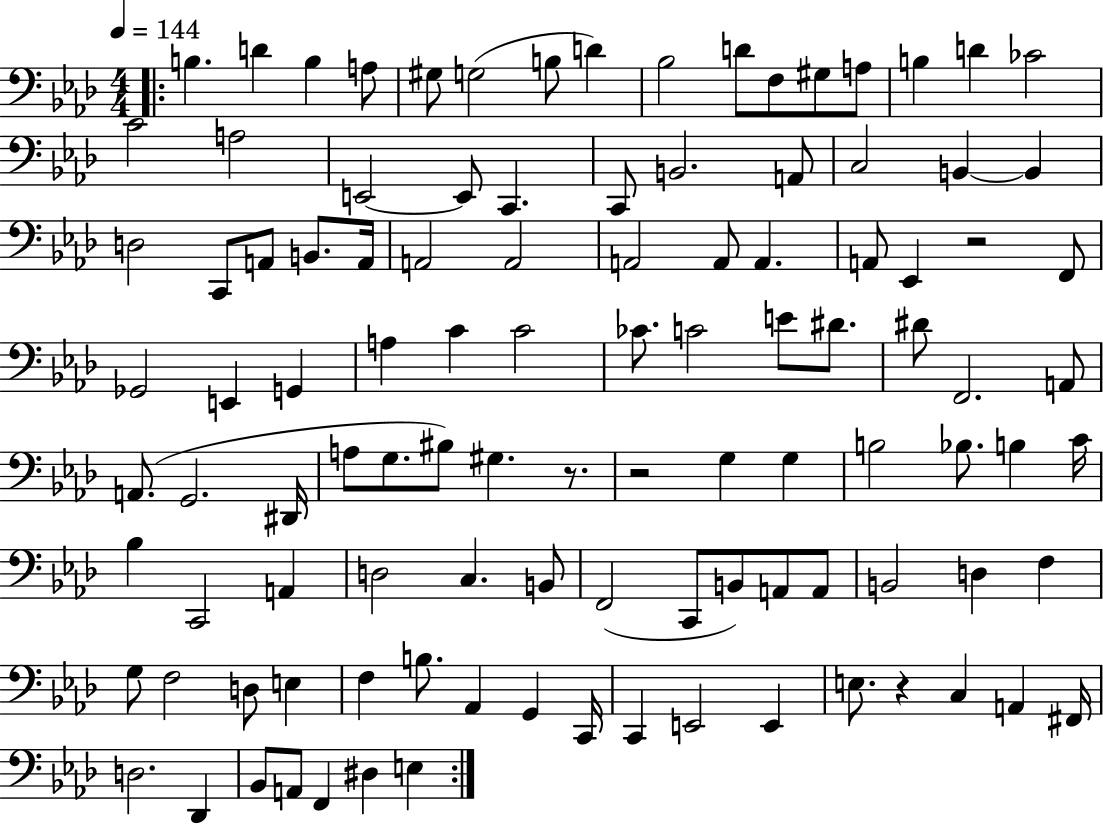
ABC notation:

X:1
T:
M:4/4
L:1/8
Q:1/4=144
K:Ab clef=bass
|: =B,3 =D2 =B,2 =A, | ^G, (=G,4 =B, =D2) | B,4 =D F, ^G, =A, | =B,2 =D2 _C4 |
C4 =A,4 | =E,,4- =E,, C,,3 | C,, =B,,6 =A,, | C,4 =B,,2- =B,,2 |
=D,4 C,, =A,, =B,,3/2 =A,,/2 | =A,,4 =A,,4 | =A,,4 =A,, =A,,3 | =A,, E,,2 z4 F,, |
_G,,4 =E,,2 =G,,2 | =A,2 C2 C4 | _C3/2 =C4 =E ^D3/2 | ^D F,,6 =A,, |
(=A,,3/2 G,,6 ^D,,/2 | =A, G,3/2 ^B,) ^G,3 z3/2 | z4 G,2 G,2 | =B,4 _B,3/2 =B,2 C/2 |
B,2 C,,4 =A,,2 | =D,4 C,3 =B,, | (F,,4 C,, =B,,) =A,, =A,, | =B,,4 =D,2 F,2 |
G, F,4 =D, =E,2 | F,2 =B,3/2 A,,2 G,,2 C,,/2 | C,,2 =E,,4 =E,,2 | =E,3/2 z2 C,2 =A,,2 ^F,,/2 |
=D,6 _D,,2 | B,, =A,, F,,2 ^D,2 =E,2 :|